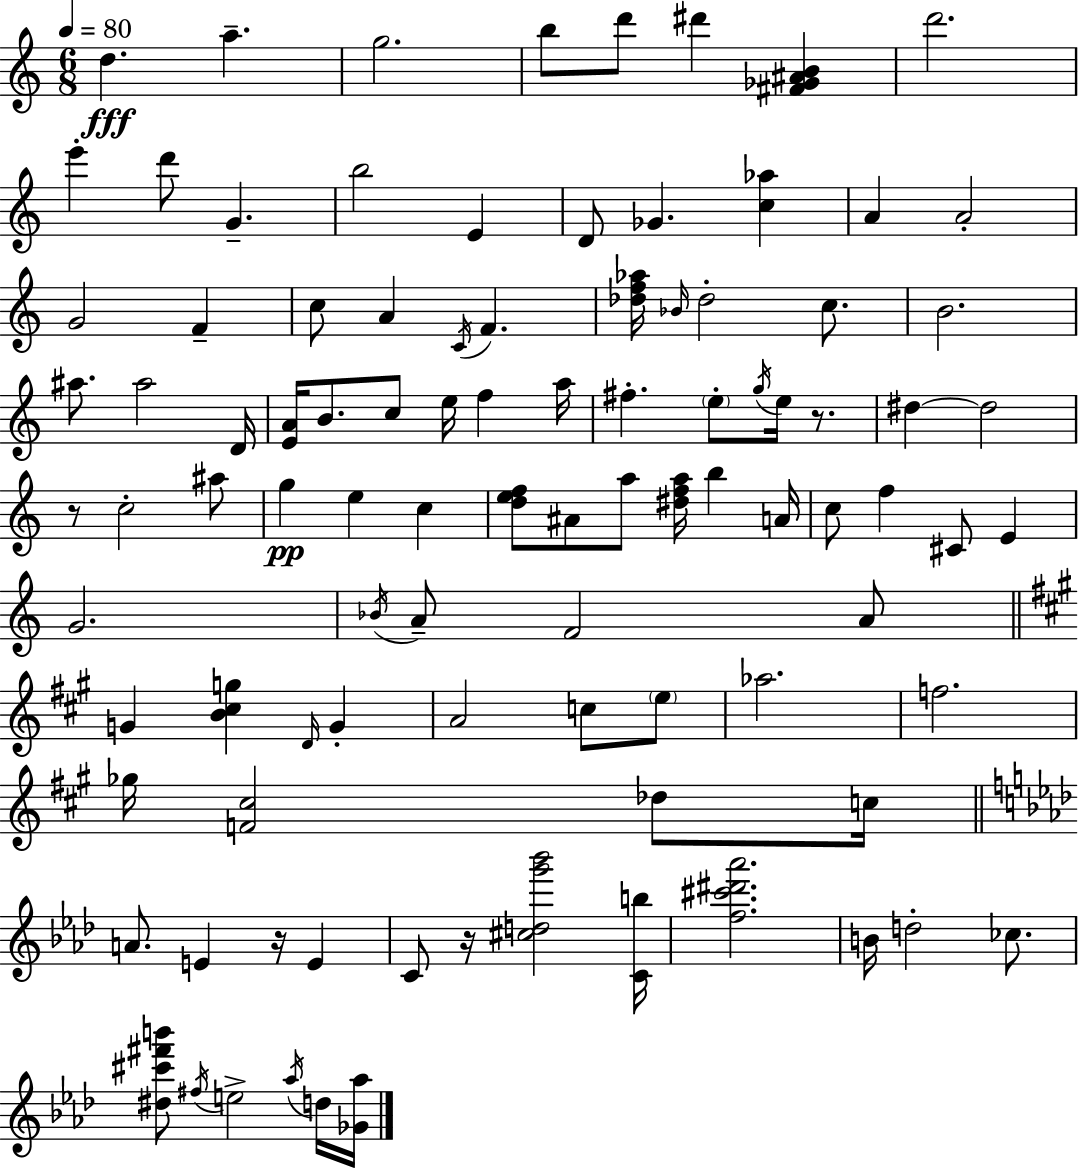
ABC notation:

X:1
T:
M:6/8
L:1/8
Q:1/4=80
K:Am
!fff!d3 !tenuto!a3 | g6 | b d' ^d'2 [^F_G^AB]2 | d'6 |
.e'2 d' !tenuto!G3 | b4 E2 | D _G3 [c_a]2 | A2 .A4 |
G4 !tenuto!F2 | c A2 {/C/2} F3 | [_df_a]/2 {_B/2} ._d4 c3/2 | B6 |
^a3/2 ^a4 D/2 | [EA]/2 B3/2 c e/2 f2 a/2 | .^f3 .e {/g/2} e/2 z3/2 | ^d2- ^d4 |
z .c4 ^a | !pp!g2 e2 c2 | [def] ^A =a [^df=a]/2 b2 =A/2 | c f2 ^C E2 |
G6 | {/_B/2} !tenuto!A F4 A ||
K:A
=G2 [Bc=g]2 {D/2} .=G2 | A4 =c e | _a6 | =f6 |
_g/2 [=Fc]4 _d =c/2 ||
K:Fm
=A3/2 =E2 z/2 =E2 | C z/2 [^c=dg'b']4 [=C=b]/2 | [f^c'^d'a']6 | =B/2 .=d4 _c3/2 |
[^d^c'^f'=b'] {/^f/2} !accent!=e4 {/a/2} =d/2 [_Ga]/2 |]